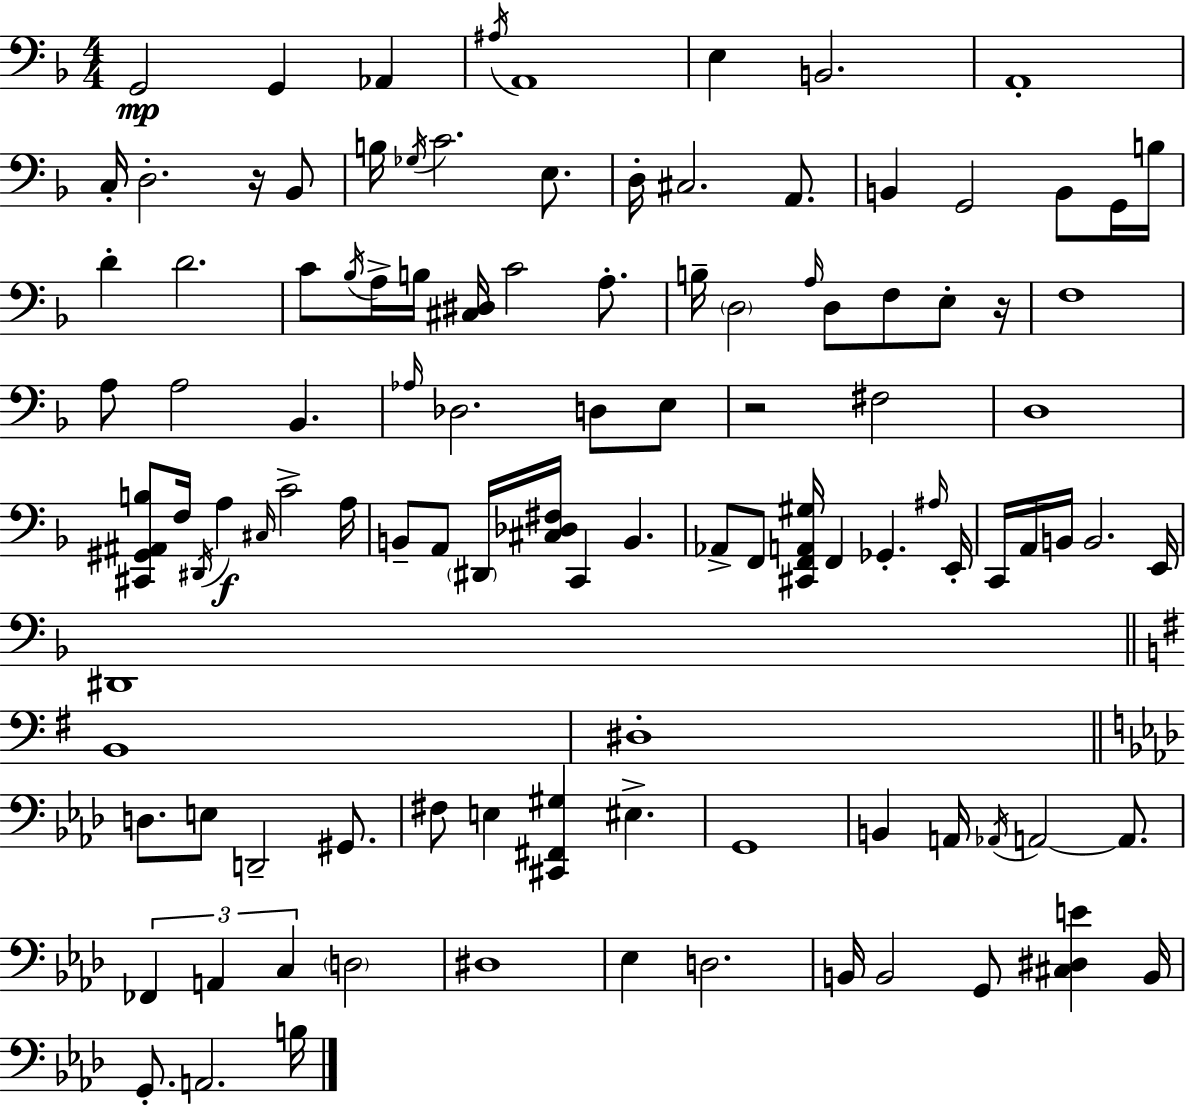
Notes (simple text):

G2/h G2/q Ab2/q {A#3/s} A2/w E3/q B2/h. A2/w C3/s D3/h. R/s Bb2/e B3/s {Gb3/s} C4/h. E3/e. D3/s C#3/h. A2/e. B2/q G2/h B2/e G2/s B3/s D4/q D4/h. C4/e {Bb3/s} A3/s B3/s [C#3,D#3]/s C4/h A3/e. B3/s D3/h {A3/s} D3/e F3/e E3/e R/s F3/w A3/e A3/h Bb2/q. {Ab3/s} Db3/h. D3/e E3/e R/h F#3/h D3/w [C#2,G#2,A#2,B3]/e F3/s {D#2/s} A3/q {C#3/s} C4/h A3/s B2/e A2/e D#2/s [C#3,Db3,F#3]/s C2/q B2/q. Ab2/e F2/e [C#2,F2,A2,G#3]/s F2/q Gb2/q. {A#3/s} E2/s C2/s A2/s B2/s B2/h. E2/s D#2/w B2/w D#3/w D3/e. E3/e D2/h G#2/e. F#3/e E3/q [C#2,F#2,G#3]/q E#3/q. G2/w B2/q A2/s {Ab2/s} A2/h A2/e. 3(Fb2/q A2/q C3/q) D3/h D#3/w Eb3/q D3/h. B2/s B2/h G2/e [C#3,D#3,E4]/q B2/s G2/e. A2/h. B3/s